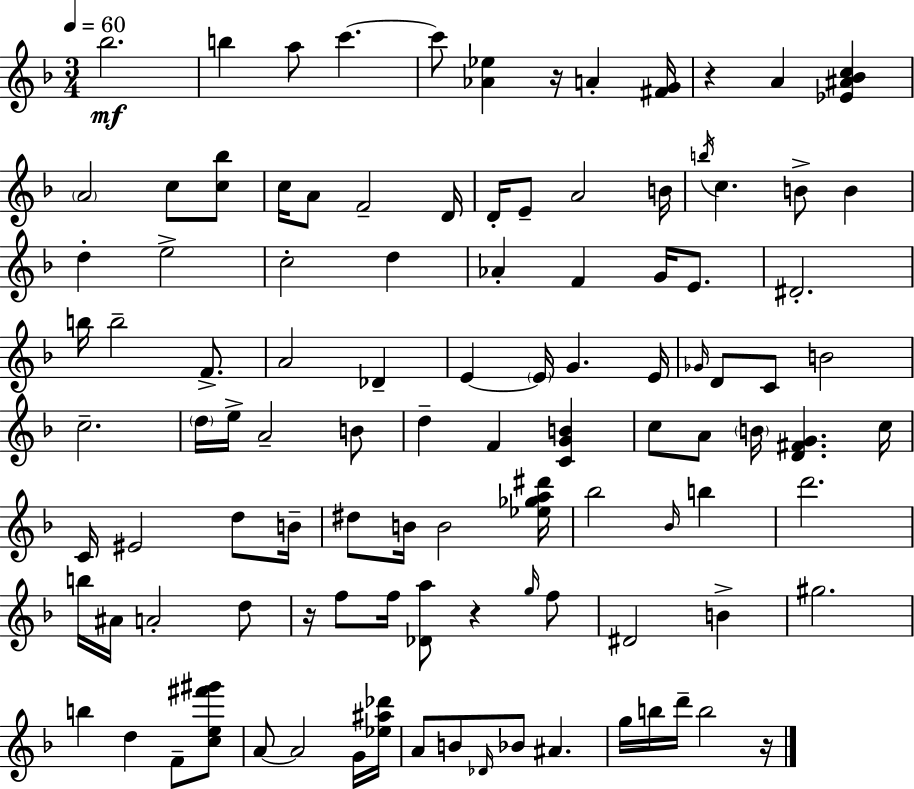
X:1
T:
M:3/4
L:1/8
Q:1/4=60
K:Dm
!mf!b6 | =b2 a c'3- | c' [_A_e]2 z/2 .=A2 [^FG]/2 | z2 A2 [_E^ABc]2 |
A4 c [cb] | c/2 A !tenuto!F4 D/2 | .D/2 !tenuto!E A4 =B/2 | {/=b/2} c3 !accent!=B =B2 |
.d2 !accent!e4 | .c4 d2 | ._A2 F2 G/2 E3/2 | .^D6 |
=b/2 !tenuto!=b4 !accent!F3/2 | A4 !tenuto!_D2 | E2- E/2 G3 E/2 | {_G/2} D C =B4 |
!tenuto!c6 | d/2 !accent!e/2 !tenuto!A4 =B | !tenuto!d2 F2 [CG=B]2 | c A =B/2 [D^FG]3 c/2 |
C/2 ^E4 d !tenuto!=B/2 | ^d =B/2 =B4 [_e_ga^d']/2 | b4 {B/2} =b2 | d'6 |
=b/2 ^A/2 .=A4 d | z/2 f f/2 [_Da] z2 {g/2} f | ^D4 !accent!=B2 | ^g6 |
=b2 d2 !tenuto!F [ce^f'^g'] | A- A4 G/2 [_e^a_d']/2 | A =B {_D/2} _B ^A3 | g/2 =b/2 !tenuto!d'/2 =b4 z/2 |]